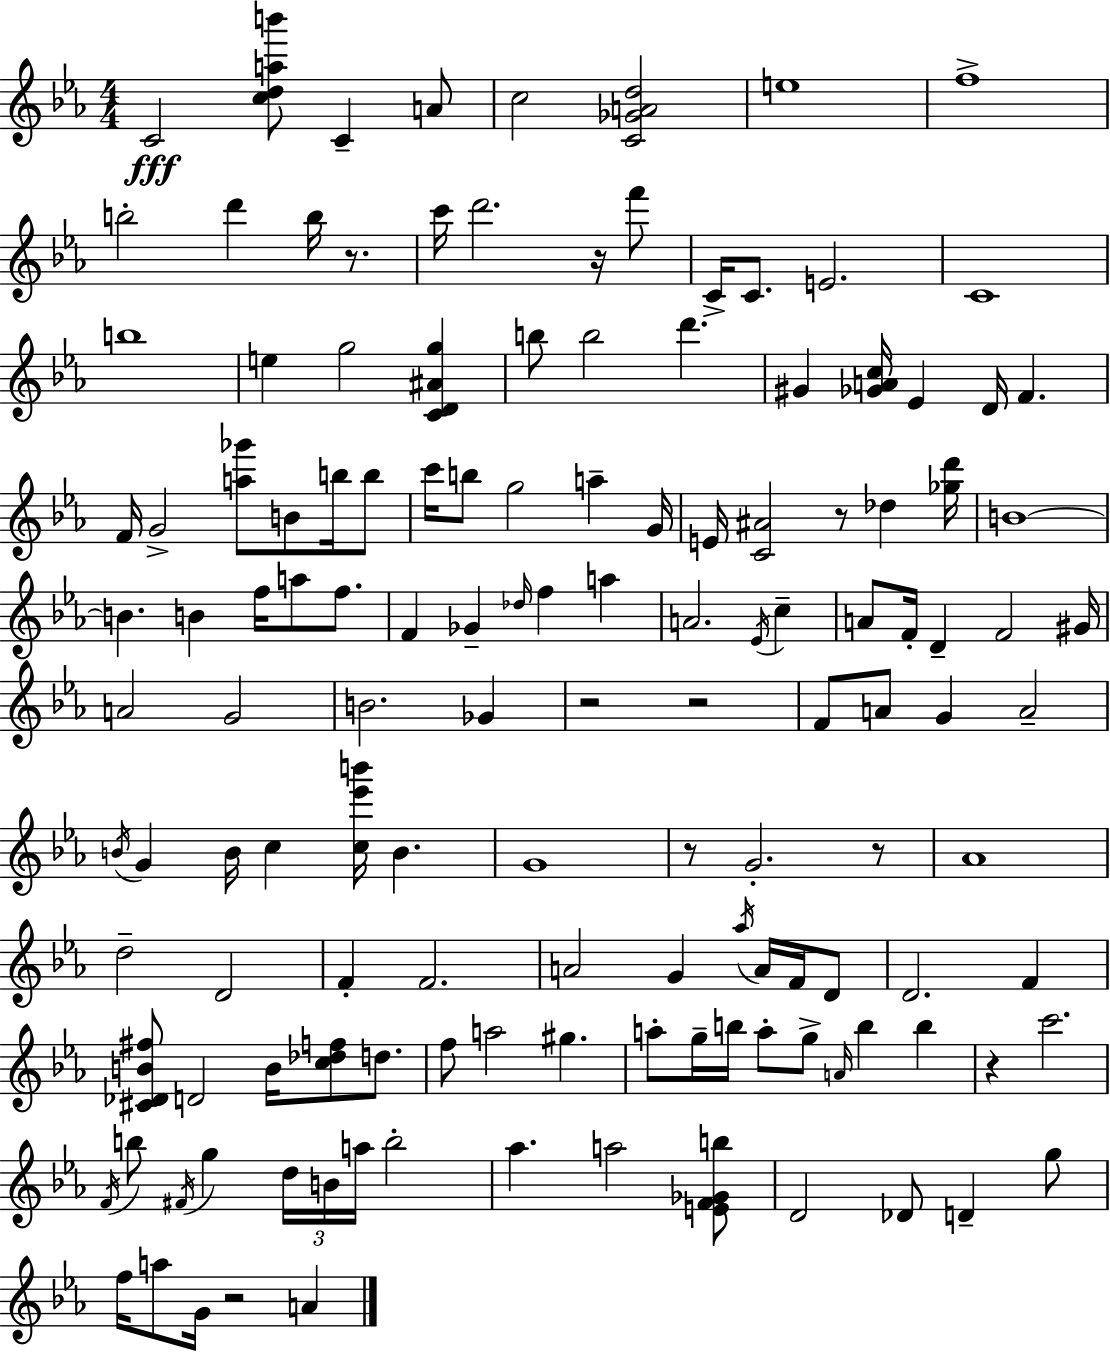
X:1
T:
M:4/4
L:1/8
K:Eb
!fff!C4 [cd=a=b'] !tenuto!C2 =A | c4 [C_G=Ad]4 | =e8 | !accent!f8 |
.=b4 d'2 =b/2 z3/2 | c'/2 d'6 z/2 f' | !accent!C/2 C3/2 =E6 | C8 |
=b8 | =e2 g4 [CD^Ag]2 | =b =b4 d'3 | ^G2 [_G=Ac]/2 E2 D/2 F3 |
F/2 !accent!G4 [=a_g'] =B =b/2 =b | c'/2 =b g4 !tenuto!=a2 G/2 | =E/2 [C^A]4 z _d2 [_g=d']/2 | =B8- |
=B3 =B2 f/2 =a f3/2 | F2 !tenuto!_G2 {_d/2} f2 =a2 | =A6 {/E/2} !tenuto!c2 | =A .F/2 !tenuto!D2 F4 ^G/2 |
=A4 G4 | =B6 _G2 | z4 z4 | F =A G2 !tenuto!=A4 |
{/=B/2} G2 =B/2 c2 [ce'=b']/2 =B3 | G8 | z .G6 z | A8 |
!tenuto!d4 D4 | .F2 F6 | =A4 G2 {/_a/2} =A/2 F/2 D | D6 F2 |
[^C_D=B^f] =D4 =B/2 [=c_d=f] =d3/2 | f =a4 ^g3 | .=a !tenuto!g/2 =b/2 .=a !accent!g {=A/2} =b2 =b2 | z2 c'6 |
{/F/2} =b {/^F/2} g2 (3d/2 =B/2 =a/2 .=b4 | a3 =a4 [=EF_G=b] | D4 _D !tenuto!=D2 g | f/2 =a G/2 z4 =A2 |]